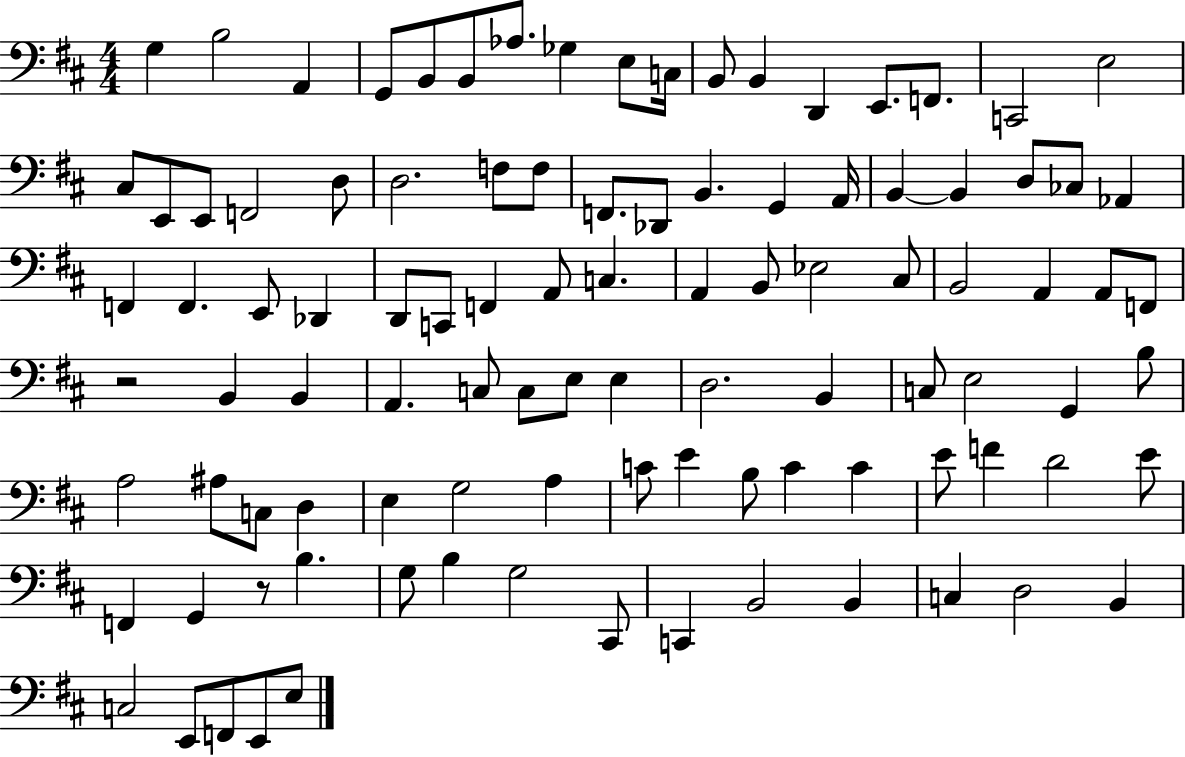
{
  \clef bass
  \numericTimeSignature
  \time 4/4
  \key d \major
  g4 b2 a,4 | g,8 b,8 b,8 aes8. ges4 e8 c16 | b,8 b,4 d,4 e,8. f,8. | c,2 e2 | \break cis8 e,8 e,8 f,2 d8 | d2. f8 f8 | f,8. des,8 b,4. g,4 a,16 | b,4~ b,4 d8 ces8 aes,4 | \break f,4 f,4. e,8 des,4 | d,8 c,8 f,4 a,8 c4. | a,4 b,8 ees2 cis8 | b,2 a,4 a,8 f,8 | \break r2 b,4 b,4 | a,4. c8 c8 e8 e4 | d2. b,4 | c8 e2 g,4 b8 | \break a2 ais8 c8 d4 | e4 g2 a4 | c'8 e'4 b8 c'4 c'4 | e'8 f'4 d'2 e'8 | \break f,4 g,4 r8 b4. | g8 b4 g2 cis,8 | c,4 b,2 b,4 | c4 d2 b,4 | \break c2 e,8 f,8 e,8 e8 | \bar "|."
}